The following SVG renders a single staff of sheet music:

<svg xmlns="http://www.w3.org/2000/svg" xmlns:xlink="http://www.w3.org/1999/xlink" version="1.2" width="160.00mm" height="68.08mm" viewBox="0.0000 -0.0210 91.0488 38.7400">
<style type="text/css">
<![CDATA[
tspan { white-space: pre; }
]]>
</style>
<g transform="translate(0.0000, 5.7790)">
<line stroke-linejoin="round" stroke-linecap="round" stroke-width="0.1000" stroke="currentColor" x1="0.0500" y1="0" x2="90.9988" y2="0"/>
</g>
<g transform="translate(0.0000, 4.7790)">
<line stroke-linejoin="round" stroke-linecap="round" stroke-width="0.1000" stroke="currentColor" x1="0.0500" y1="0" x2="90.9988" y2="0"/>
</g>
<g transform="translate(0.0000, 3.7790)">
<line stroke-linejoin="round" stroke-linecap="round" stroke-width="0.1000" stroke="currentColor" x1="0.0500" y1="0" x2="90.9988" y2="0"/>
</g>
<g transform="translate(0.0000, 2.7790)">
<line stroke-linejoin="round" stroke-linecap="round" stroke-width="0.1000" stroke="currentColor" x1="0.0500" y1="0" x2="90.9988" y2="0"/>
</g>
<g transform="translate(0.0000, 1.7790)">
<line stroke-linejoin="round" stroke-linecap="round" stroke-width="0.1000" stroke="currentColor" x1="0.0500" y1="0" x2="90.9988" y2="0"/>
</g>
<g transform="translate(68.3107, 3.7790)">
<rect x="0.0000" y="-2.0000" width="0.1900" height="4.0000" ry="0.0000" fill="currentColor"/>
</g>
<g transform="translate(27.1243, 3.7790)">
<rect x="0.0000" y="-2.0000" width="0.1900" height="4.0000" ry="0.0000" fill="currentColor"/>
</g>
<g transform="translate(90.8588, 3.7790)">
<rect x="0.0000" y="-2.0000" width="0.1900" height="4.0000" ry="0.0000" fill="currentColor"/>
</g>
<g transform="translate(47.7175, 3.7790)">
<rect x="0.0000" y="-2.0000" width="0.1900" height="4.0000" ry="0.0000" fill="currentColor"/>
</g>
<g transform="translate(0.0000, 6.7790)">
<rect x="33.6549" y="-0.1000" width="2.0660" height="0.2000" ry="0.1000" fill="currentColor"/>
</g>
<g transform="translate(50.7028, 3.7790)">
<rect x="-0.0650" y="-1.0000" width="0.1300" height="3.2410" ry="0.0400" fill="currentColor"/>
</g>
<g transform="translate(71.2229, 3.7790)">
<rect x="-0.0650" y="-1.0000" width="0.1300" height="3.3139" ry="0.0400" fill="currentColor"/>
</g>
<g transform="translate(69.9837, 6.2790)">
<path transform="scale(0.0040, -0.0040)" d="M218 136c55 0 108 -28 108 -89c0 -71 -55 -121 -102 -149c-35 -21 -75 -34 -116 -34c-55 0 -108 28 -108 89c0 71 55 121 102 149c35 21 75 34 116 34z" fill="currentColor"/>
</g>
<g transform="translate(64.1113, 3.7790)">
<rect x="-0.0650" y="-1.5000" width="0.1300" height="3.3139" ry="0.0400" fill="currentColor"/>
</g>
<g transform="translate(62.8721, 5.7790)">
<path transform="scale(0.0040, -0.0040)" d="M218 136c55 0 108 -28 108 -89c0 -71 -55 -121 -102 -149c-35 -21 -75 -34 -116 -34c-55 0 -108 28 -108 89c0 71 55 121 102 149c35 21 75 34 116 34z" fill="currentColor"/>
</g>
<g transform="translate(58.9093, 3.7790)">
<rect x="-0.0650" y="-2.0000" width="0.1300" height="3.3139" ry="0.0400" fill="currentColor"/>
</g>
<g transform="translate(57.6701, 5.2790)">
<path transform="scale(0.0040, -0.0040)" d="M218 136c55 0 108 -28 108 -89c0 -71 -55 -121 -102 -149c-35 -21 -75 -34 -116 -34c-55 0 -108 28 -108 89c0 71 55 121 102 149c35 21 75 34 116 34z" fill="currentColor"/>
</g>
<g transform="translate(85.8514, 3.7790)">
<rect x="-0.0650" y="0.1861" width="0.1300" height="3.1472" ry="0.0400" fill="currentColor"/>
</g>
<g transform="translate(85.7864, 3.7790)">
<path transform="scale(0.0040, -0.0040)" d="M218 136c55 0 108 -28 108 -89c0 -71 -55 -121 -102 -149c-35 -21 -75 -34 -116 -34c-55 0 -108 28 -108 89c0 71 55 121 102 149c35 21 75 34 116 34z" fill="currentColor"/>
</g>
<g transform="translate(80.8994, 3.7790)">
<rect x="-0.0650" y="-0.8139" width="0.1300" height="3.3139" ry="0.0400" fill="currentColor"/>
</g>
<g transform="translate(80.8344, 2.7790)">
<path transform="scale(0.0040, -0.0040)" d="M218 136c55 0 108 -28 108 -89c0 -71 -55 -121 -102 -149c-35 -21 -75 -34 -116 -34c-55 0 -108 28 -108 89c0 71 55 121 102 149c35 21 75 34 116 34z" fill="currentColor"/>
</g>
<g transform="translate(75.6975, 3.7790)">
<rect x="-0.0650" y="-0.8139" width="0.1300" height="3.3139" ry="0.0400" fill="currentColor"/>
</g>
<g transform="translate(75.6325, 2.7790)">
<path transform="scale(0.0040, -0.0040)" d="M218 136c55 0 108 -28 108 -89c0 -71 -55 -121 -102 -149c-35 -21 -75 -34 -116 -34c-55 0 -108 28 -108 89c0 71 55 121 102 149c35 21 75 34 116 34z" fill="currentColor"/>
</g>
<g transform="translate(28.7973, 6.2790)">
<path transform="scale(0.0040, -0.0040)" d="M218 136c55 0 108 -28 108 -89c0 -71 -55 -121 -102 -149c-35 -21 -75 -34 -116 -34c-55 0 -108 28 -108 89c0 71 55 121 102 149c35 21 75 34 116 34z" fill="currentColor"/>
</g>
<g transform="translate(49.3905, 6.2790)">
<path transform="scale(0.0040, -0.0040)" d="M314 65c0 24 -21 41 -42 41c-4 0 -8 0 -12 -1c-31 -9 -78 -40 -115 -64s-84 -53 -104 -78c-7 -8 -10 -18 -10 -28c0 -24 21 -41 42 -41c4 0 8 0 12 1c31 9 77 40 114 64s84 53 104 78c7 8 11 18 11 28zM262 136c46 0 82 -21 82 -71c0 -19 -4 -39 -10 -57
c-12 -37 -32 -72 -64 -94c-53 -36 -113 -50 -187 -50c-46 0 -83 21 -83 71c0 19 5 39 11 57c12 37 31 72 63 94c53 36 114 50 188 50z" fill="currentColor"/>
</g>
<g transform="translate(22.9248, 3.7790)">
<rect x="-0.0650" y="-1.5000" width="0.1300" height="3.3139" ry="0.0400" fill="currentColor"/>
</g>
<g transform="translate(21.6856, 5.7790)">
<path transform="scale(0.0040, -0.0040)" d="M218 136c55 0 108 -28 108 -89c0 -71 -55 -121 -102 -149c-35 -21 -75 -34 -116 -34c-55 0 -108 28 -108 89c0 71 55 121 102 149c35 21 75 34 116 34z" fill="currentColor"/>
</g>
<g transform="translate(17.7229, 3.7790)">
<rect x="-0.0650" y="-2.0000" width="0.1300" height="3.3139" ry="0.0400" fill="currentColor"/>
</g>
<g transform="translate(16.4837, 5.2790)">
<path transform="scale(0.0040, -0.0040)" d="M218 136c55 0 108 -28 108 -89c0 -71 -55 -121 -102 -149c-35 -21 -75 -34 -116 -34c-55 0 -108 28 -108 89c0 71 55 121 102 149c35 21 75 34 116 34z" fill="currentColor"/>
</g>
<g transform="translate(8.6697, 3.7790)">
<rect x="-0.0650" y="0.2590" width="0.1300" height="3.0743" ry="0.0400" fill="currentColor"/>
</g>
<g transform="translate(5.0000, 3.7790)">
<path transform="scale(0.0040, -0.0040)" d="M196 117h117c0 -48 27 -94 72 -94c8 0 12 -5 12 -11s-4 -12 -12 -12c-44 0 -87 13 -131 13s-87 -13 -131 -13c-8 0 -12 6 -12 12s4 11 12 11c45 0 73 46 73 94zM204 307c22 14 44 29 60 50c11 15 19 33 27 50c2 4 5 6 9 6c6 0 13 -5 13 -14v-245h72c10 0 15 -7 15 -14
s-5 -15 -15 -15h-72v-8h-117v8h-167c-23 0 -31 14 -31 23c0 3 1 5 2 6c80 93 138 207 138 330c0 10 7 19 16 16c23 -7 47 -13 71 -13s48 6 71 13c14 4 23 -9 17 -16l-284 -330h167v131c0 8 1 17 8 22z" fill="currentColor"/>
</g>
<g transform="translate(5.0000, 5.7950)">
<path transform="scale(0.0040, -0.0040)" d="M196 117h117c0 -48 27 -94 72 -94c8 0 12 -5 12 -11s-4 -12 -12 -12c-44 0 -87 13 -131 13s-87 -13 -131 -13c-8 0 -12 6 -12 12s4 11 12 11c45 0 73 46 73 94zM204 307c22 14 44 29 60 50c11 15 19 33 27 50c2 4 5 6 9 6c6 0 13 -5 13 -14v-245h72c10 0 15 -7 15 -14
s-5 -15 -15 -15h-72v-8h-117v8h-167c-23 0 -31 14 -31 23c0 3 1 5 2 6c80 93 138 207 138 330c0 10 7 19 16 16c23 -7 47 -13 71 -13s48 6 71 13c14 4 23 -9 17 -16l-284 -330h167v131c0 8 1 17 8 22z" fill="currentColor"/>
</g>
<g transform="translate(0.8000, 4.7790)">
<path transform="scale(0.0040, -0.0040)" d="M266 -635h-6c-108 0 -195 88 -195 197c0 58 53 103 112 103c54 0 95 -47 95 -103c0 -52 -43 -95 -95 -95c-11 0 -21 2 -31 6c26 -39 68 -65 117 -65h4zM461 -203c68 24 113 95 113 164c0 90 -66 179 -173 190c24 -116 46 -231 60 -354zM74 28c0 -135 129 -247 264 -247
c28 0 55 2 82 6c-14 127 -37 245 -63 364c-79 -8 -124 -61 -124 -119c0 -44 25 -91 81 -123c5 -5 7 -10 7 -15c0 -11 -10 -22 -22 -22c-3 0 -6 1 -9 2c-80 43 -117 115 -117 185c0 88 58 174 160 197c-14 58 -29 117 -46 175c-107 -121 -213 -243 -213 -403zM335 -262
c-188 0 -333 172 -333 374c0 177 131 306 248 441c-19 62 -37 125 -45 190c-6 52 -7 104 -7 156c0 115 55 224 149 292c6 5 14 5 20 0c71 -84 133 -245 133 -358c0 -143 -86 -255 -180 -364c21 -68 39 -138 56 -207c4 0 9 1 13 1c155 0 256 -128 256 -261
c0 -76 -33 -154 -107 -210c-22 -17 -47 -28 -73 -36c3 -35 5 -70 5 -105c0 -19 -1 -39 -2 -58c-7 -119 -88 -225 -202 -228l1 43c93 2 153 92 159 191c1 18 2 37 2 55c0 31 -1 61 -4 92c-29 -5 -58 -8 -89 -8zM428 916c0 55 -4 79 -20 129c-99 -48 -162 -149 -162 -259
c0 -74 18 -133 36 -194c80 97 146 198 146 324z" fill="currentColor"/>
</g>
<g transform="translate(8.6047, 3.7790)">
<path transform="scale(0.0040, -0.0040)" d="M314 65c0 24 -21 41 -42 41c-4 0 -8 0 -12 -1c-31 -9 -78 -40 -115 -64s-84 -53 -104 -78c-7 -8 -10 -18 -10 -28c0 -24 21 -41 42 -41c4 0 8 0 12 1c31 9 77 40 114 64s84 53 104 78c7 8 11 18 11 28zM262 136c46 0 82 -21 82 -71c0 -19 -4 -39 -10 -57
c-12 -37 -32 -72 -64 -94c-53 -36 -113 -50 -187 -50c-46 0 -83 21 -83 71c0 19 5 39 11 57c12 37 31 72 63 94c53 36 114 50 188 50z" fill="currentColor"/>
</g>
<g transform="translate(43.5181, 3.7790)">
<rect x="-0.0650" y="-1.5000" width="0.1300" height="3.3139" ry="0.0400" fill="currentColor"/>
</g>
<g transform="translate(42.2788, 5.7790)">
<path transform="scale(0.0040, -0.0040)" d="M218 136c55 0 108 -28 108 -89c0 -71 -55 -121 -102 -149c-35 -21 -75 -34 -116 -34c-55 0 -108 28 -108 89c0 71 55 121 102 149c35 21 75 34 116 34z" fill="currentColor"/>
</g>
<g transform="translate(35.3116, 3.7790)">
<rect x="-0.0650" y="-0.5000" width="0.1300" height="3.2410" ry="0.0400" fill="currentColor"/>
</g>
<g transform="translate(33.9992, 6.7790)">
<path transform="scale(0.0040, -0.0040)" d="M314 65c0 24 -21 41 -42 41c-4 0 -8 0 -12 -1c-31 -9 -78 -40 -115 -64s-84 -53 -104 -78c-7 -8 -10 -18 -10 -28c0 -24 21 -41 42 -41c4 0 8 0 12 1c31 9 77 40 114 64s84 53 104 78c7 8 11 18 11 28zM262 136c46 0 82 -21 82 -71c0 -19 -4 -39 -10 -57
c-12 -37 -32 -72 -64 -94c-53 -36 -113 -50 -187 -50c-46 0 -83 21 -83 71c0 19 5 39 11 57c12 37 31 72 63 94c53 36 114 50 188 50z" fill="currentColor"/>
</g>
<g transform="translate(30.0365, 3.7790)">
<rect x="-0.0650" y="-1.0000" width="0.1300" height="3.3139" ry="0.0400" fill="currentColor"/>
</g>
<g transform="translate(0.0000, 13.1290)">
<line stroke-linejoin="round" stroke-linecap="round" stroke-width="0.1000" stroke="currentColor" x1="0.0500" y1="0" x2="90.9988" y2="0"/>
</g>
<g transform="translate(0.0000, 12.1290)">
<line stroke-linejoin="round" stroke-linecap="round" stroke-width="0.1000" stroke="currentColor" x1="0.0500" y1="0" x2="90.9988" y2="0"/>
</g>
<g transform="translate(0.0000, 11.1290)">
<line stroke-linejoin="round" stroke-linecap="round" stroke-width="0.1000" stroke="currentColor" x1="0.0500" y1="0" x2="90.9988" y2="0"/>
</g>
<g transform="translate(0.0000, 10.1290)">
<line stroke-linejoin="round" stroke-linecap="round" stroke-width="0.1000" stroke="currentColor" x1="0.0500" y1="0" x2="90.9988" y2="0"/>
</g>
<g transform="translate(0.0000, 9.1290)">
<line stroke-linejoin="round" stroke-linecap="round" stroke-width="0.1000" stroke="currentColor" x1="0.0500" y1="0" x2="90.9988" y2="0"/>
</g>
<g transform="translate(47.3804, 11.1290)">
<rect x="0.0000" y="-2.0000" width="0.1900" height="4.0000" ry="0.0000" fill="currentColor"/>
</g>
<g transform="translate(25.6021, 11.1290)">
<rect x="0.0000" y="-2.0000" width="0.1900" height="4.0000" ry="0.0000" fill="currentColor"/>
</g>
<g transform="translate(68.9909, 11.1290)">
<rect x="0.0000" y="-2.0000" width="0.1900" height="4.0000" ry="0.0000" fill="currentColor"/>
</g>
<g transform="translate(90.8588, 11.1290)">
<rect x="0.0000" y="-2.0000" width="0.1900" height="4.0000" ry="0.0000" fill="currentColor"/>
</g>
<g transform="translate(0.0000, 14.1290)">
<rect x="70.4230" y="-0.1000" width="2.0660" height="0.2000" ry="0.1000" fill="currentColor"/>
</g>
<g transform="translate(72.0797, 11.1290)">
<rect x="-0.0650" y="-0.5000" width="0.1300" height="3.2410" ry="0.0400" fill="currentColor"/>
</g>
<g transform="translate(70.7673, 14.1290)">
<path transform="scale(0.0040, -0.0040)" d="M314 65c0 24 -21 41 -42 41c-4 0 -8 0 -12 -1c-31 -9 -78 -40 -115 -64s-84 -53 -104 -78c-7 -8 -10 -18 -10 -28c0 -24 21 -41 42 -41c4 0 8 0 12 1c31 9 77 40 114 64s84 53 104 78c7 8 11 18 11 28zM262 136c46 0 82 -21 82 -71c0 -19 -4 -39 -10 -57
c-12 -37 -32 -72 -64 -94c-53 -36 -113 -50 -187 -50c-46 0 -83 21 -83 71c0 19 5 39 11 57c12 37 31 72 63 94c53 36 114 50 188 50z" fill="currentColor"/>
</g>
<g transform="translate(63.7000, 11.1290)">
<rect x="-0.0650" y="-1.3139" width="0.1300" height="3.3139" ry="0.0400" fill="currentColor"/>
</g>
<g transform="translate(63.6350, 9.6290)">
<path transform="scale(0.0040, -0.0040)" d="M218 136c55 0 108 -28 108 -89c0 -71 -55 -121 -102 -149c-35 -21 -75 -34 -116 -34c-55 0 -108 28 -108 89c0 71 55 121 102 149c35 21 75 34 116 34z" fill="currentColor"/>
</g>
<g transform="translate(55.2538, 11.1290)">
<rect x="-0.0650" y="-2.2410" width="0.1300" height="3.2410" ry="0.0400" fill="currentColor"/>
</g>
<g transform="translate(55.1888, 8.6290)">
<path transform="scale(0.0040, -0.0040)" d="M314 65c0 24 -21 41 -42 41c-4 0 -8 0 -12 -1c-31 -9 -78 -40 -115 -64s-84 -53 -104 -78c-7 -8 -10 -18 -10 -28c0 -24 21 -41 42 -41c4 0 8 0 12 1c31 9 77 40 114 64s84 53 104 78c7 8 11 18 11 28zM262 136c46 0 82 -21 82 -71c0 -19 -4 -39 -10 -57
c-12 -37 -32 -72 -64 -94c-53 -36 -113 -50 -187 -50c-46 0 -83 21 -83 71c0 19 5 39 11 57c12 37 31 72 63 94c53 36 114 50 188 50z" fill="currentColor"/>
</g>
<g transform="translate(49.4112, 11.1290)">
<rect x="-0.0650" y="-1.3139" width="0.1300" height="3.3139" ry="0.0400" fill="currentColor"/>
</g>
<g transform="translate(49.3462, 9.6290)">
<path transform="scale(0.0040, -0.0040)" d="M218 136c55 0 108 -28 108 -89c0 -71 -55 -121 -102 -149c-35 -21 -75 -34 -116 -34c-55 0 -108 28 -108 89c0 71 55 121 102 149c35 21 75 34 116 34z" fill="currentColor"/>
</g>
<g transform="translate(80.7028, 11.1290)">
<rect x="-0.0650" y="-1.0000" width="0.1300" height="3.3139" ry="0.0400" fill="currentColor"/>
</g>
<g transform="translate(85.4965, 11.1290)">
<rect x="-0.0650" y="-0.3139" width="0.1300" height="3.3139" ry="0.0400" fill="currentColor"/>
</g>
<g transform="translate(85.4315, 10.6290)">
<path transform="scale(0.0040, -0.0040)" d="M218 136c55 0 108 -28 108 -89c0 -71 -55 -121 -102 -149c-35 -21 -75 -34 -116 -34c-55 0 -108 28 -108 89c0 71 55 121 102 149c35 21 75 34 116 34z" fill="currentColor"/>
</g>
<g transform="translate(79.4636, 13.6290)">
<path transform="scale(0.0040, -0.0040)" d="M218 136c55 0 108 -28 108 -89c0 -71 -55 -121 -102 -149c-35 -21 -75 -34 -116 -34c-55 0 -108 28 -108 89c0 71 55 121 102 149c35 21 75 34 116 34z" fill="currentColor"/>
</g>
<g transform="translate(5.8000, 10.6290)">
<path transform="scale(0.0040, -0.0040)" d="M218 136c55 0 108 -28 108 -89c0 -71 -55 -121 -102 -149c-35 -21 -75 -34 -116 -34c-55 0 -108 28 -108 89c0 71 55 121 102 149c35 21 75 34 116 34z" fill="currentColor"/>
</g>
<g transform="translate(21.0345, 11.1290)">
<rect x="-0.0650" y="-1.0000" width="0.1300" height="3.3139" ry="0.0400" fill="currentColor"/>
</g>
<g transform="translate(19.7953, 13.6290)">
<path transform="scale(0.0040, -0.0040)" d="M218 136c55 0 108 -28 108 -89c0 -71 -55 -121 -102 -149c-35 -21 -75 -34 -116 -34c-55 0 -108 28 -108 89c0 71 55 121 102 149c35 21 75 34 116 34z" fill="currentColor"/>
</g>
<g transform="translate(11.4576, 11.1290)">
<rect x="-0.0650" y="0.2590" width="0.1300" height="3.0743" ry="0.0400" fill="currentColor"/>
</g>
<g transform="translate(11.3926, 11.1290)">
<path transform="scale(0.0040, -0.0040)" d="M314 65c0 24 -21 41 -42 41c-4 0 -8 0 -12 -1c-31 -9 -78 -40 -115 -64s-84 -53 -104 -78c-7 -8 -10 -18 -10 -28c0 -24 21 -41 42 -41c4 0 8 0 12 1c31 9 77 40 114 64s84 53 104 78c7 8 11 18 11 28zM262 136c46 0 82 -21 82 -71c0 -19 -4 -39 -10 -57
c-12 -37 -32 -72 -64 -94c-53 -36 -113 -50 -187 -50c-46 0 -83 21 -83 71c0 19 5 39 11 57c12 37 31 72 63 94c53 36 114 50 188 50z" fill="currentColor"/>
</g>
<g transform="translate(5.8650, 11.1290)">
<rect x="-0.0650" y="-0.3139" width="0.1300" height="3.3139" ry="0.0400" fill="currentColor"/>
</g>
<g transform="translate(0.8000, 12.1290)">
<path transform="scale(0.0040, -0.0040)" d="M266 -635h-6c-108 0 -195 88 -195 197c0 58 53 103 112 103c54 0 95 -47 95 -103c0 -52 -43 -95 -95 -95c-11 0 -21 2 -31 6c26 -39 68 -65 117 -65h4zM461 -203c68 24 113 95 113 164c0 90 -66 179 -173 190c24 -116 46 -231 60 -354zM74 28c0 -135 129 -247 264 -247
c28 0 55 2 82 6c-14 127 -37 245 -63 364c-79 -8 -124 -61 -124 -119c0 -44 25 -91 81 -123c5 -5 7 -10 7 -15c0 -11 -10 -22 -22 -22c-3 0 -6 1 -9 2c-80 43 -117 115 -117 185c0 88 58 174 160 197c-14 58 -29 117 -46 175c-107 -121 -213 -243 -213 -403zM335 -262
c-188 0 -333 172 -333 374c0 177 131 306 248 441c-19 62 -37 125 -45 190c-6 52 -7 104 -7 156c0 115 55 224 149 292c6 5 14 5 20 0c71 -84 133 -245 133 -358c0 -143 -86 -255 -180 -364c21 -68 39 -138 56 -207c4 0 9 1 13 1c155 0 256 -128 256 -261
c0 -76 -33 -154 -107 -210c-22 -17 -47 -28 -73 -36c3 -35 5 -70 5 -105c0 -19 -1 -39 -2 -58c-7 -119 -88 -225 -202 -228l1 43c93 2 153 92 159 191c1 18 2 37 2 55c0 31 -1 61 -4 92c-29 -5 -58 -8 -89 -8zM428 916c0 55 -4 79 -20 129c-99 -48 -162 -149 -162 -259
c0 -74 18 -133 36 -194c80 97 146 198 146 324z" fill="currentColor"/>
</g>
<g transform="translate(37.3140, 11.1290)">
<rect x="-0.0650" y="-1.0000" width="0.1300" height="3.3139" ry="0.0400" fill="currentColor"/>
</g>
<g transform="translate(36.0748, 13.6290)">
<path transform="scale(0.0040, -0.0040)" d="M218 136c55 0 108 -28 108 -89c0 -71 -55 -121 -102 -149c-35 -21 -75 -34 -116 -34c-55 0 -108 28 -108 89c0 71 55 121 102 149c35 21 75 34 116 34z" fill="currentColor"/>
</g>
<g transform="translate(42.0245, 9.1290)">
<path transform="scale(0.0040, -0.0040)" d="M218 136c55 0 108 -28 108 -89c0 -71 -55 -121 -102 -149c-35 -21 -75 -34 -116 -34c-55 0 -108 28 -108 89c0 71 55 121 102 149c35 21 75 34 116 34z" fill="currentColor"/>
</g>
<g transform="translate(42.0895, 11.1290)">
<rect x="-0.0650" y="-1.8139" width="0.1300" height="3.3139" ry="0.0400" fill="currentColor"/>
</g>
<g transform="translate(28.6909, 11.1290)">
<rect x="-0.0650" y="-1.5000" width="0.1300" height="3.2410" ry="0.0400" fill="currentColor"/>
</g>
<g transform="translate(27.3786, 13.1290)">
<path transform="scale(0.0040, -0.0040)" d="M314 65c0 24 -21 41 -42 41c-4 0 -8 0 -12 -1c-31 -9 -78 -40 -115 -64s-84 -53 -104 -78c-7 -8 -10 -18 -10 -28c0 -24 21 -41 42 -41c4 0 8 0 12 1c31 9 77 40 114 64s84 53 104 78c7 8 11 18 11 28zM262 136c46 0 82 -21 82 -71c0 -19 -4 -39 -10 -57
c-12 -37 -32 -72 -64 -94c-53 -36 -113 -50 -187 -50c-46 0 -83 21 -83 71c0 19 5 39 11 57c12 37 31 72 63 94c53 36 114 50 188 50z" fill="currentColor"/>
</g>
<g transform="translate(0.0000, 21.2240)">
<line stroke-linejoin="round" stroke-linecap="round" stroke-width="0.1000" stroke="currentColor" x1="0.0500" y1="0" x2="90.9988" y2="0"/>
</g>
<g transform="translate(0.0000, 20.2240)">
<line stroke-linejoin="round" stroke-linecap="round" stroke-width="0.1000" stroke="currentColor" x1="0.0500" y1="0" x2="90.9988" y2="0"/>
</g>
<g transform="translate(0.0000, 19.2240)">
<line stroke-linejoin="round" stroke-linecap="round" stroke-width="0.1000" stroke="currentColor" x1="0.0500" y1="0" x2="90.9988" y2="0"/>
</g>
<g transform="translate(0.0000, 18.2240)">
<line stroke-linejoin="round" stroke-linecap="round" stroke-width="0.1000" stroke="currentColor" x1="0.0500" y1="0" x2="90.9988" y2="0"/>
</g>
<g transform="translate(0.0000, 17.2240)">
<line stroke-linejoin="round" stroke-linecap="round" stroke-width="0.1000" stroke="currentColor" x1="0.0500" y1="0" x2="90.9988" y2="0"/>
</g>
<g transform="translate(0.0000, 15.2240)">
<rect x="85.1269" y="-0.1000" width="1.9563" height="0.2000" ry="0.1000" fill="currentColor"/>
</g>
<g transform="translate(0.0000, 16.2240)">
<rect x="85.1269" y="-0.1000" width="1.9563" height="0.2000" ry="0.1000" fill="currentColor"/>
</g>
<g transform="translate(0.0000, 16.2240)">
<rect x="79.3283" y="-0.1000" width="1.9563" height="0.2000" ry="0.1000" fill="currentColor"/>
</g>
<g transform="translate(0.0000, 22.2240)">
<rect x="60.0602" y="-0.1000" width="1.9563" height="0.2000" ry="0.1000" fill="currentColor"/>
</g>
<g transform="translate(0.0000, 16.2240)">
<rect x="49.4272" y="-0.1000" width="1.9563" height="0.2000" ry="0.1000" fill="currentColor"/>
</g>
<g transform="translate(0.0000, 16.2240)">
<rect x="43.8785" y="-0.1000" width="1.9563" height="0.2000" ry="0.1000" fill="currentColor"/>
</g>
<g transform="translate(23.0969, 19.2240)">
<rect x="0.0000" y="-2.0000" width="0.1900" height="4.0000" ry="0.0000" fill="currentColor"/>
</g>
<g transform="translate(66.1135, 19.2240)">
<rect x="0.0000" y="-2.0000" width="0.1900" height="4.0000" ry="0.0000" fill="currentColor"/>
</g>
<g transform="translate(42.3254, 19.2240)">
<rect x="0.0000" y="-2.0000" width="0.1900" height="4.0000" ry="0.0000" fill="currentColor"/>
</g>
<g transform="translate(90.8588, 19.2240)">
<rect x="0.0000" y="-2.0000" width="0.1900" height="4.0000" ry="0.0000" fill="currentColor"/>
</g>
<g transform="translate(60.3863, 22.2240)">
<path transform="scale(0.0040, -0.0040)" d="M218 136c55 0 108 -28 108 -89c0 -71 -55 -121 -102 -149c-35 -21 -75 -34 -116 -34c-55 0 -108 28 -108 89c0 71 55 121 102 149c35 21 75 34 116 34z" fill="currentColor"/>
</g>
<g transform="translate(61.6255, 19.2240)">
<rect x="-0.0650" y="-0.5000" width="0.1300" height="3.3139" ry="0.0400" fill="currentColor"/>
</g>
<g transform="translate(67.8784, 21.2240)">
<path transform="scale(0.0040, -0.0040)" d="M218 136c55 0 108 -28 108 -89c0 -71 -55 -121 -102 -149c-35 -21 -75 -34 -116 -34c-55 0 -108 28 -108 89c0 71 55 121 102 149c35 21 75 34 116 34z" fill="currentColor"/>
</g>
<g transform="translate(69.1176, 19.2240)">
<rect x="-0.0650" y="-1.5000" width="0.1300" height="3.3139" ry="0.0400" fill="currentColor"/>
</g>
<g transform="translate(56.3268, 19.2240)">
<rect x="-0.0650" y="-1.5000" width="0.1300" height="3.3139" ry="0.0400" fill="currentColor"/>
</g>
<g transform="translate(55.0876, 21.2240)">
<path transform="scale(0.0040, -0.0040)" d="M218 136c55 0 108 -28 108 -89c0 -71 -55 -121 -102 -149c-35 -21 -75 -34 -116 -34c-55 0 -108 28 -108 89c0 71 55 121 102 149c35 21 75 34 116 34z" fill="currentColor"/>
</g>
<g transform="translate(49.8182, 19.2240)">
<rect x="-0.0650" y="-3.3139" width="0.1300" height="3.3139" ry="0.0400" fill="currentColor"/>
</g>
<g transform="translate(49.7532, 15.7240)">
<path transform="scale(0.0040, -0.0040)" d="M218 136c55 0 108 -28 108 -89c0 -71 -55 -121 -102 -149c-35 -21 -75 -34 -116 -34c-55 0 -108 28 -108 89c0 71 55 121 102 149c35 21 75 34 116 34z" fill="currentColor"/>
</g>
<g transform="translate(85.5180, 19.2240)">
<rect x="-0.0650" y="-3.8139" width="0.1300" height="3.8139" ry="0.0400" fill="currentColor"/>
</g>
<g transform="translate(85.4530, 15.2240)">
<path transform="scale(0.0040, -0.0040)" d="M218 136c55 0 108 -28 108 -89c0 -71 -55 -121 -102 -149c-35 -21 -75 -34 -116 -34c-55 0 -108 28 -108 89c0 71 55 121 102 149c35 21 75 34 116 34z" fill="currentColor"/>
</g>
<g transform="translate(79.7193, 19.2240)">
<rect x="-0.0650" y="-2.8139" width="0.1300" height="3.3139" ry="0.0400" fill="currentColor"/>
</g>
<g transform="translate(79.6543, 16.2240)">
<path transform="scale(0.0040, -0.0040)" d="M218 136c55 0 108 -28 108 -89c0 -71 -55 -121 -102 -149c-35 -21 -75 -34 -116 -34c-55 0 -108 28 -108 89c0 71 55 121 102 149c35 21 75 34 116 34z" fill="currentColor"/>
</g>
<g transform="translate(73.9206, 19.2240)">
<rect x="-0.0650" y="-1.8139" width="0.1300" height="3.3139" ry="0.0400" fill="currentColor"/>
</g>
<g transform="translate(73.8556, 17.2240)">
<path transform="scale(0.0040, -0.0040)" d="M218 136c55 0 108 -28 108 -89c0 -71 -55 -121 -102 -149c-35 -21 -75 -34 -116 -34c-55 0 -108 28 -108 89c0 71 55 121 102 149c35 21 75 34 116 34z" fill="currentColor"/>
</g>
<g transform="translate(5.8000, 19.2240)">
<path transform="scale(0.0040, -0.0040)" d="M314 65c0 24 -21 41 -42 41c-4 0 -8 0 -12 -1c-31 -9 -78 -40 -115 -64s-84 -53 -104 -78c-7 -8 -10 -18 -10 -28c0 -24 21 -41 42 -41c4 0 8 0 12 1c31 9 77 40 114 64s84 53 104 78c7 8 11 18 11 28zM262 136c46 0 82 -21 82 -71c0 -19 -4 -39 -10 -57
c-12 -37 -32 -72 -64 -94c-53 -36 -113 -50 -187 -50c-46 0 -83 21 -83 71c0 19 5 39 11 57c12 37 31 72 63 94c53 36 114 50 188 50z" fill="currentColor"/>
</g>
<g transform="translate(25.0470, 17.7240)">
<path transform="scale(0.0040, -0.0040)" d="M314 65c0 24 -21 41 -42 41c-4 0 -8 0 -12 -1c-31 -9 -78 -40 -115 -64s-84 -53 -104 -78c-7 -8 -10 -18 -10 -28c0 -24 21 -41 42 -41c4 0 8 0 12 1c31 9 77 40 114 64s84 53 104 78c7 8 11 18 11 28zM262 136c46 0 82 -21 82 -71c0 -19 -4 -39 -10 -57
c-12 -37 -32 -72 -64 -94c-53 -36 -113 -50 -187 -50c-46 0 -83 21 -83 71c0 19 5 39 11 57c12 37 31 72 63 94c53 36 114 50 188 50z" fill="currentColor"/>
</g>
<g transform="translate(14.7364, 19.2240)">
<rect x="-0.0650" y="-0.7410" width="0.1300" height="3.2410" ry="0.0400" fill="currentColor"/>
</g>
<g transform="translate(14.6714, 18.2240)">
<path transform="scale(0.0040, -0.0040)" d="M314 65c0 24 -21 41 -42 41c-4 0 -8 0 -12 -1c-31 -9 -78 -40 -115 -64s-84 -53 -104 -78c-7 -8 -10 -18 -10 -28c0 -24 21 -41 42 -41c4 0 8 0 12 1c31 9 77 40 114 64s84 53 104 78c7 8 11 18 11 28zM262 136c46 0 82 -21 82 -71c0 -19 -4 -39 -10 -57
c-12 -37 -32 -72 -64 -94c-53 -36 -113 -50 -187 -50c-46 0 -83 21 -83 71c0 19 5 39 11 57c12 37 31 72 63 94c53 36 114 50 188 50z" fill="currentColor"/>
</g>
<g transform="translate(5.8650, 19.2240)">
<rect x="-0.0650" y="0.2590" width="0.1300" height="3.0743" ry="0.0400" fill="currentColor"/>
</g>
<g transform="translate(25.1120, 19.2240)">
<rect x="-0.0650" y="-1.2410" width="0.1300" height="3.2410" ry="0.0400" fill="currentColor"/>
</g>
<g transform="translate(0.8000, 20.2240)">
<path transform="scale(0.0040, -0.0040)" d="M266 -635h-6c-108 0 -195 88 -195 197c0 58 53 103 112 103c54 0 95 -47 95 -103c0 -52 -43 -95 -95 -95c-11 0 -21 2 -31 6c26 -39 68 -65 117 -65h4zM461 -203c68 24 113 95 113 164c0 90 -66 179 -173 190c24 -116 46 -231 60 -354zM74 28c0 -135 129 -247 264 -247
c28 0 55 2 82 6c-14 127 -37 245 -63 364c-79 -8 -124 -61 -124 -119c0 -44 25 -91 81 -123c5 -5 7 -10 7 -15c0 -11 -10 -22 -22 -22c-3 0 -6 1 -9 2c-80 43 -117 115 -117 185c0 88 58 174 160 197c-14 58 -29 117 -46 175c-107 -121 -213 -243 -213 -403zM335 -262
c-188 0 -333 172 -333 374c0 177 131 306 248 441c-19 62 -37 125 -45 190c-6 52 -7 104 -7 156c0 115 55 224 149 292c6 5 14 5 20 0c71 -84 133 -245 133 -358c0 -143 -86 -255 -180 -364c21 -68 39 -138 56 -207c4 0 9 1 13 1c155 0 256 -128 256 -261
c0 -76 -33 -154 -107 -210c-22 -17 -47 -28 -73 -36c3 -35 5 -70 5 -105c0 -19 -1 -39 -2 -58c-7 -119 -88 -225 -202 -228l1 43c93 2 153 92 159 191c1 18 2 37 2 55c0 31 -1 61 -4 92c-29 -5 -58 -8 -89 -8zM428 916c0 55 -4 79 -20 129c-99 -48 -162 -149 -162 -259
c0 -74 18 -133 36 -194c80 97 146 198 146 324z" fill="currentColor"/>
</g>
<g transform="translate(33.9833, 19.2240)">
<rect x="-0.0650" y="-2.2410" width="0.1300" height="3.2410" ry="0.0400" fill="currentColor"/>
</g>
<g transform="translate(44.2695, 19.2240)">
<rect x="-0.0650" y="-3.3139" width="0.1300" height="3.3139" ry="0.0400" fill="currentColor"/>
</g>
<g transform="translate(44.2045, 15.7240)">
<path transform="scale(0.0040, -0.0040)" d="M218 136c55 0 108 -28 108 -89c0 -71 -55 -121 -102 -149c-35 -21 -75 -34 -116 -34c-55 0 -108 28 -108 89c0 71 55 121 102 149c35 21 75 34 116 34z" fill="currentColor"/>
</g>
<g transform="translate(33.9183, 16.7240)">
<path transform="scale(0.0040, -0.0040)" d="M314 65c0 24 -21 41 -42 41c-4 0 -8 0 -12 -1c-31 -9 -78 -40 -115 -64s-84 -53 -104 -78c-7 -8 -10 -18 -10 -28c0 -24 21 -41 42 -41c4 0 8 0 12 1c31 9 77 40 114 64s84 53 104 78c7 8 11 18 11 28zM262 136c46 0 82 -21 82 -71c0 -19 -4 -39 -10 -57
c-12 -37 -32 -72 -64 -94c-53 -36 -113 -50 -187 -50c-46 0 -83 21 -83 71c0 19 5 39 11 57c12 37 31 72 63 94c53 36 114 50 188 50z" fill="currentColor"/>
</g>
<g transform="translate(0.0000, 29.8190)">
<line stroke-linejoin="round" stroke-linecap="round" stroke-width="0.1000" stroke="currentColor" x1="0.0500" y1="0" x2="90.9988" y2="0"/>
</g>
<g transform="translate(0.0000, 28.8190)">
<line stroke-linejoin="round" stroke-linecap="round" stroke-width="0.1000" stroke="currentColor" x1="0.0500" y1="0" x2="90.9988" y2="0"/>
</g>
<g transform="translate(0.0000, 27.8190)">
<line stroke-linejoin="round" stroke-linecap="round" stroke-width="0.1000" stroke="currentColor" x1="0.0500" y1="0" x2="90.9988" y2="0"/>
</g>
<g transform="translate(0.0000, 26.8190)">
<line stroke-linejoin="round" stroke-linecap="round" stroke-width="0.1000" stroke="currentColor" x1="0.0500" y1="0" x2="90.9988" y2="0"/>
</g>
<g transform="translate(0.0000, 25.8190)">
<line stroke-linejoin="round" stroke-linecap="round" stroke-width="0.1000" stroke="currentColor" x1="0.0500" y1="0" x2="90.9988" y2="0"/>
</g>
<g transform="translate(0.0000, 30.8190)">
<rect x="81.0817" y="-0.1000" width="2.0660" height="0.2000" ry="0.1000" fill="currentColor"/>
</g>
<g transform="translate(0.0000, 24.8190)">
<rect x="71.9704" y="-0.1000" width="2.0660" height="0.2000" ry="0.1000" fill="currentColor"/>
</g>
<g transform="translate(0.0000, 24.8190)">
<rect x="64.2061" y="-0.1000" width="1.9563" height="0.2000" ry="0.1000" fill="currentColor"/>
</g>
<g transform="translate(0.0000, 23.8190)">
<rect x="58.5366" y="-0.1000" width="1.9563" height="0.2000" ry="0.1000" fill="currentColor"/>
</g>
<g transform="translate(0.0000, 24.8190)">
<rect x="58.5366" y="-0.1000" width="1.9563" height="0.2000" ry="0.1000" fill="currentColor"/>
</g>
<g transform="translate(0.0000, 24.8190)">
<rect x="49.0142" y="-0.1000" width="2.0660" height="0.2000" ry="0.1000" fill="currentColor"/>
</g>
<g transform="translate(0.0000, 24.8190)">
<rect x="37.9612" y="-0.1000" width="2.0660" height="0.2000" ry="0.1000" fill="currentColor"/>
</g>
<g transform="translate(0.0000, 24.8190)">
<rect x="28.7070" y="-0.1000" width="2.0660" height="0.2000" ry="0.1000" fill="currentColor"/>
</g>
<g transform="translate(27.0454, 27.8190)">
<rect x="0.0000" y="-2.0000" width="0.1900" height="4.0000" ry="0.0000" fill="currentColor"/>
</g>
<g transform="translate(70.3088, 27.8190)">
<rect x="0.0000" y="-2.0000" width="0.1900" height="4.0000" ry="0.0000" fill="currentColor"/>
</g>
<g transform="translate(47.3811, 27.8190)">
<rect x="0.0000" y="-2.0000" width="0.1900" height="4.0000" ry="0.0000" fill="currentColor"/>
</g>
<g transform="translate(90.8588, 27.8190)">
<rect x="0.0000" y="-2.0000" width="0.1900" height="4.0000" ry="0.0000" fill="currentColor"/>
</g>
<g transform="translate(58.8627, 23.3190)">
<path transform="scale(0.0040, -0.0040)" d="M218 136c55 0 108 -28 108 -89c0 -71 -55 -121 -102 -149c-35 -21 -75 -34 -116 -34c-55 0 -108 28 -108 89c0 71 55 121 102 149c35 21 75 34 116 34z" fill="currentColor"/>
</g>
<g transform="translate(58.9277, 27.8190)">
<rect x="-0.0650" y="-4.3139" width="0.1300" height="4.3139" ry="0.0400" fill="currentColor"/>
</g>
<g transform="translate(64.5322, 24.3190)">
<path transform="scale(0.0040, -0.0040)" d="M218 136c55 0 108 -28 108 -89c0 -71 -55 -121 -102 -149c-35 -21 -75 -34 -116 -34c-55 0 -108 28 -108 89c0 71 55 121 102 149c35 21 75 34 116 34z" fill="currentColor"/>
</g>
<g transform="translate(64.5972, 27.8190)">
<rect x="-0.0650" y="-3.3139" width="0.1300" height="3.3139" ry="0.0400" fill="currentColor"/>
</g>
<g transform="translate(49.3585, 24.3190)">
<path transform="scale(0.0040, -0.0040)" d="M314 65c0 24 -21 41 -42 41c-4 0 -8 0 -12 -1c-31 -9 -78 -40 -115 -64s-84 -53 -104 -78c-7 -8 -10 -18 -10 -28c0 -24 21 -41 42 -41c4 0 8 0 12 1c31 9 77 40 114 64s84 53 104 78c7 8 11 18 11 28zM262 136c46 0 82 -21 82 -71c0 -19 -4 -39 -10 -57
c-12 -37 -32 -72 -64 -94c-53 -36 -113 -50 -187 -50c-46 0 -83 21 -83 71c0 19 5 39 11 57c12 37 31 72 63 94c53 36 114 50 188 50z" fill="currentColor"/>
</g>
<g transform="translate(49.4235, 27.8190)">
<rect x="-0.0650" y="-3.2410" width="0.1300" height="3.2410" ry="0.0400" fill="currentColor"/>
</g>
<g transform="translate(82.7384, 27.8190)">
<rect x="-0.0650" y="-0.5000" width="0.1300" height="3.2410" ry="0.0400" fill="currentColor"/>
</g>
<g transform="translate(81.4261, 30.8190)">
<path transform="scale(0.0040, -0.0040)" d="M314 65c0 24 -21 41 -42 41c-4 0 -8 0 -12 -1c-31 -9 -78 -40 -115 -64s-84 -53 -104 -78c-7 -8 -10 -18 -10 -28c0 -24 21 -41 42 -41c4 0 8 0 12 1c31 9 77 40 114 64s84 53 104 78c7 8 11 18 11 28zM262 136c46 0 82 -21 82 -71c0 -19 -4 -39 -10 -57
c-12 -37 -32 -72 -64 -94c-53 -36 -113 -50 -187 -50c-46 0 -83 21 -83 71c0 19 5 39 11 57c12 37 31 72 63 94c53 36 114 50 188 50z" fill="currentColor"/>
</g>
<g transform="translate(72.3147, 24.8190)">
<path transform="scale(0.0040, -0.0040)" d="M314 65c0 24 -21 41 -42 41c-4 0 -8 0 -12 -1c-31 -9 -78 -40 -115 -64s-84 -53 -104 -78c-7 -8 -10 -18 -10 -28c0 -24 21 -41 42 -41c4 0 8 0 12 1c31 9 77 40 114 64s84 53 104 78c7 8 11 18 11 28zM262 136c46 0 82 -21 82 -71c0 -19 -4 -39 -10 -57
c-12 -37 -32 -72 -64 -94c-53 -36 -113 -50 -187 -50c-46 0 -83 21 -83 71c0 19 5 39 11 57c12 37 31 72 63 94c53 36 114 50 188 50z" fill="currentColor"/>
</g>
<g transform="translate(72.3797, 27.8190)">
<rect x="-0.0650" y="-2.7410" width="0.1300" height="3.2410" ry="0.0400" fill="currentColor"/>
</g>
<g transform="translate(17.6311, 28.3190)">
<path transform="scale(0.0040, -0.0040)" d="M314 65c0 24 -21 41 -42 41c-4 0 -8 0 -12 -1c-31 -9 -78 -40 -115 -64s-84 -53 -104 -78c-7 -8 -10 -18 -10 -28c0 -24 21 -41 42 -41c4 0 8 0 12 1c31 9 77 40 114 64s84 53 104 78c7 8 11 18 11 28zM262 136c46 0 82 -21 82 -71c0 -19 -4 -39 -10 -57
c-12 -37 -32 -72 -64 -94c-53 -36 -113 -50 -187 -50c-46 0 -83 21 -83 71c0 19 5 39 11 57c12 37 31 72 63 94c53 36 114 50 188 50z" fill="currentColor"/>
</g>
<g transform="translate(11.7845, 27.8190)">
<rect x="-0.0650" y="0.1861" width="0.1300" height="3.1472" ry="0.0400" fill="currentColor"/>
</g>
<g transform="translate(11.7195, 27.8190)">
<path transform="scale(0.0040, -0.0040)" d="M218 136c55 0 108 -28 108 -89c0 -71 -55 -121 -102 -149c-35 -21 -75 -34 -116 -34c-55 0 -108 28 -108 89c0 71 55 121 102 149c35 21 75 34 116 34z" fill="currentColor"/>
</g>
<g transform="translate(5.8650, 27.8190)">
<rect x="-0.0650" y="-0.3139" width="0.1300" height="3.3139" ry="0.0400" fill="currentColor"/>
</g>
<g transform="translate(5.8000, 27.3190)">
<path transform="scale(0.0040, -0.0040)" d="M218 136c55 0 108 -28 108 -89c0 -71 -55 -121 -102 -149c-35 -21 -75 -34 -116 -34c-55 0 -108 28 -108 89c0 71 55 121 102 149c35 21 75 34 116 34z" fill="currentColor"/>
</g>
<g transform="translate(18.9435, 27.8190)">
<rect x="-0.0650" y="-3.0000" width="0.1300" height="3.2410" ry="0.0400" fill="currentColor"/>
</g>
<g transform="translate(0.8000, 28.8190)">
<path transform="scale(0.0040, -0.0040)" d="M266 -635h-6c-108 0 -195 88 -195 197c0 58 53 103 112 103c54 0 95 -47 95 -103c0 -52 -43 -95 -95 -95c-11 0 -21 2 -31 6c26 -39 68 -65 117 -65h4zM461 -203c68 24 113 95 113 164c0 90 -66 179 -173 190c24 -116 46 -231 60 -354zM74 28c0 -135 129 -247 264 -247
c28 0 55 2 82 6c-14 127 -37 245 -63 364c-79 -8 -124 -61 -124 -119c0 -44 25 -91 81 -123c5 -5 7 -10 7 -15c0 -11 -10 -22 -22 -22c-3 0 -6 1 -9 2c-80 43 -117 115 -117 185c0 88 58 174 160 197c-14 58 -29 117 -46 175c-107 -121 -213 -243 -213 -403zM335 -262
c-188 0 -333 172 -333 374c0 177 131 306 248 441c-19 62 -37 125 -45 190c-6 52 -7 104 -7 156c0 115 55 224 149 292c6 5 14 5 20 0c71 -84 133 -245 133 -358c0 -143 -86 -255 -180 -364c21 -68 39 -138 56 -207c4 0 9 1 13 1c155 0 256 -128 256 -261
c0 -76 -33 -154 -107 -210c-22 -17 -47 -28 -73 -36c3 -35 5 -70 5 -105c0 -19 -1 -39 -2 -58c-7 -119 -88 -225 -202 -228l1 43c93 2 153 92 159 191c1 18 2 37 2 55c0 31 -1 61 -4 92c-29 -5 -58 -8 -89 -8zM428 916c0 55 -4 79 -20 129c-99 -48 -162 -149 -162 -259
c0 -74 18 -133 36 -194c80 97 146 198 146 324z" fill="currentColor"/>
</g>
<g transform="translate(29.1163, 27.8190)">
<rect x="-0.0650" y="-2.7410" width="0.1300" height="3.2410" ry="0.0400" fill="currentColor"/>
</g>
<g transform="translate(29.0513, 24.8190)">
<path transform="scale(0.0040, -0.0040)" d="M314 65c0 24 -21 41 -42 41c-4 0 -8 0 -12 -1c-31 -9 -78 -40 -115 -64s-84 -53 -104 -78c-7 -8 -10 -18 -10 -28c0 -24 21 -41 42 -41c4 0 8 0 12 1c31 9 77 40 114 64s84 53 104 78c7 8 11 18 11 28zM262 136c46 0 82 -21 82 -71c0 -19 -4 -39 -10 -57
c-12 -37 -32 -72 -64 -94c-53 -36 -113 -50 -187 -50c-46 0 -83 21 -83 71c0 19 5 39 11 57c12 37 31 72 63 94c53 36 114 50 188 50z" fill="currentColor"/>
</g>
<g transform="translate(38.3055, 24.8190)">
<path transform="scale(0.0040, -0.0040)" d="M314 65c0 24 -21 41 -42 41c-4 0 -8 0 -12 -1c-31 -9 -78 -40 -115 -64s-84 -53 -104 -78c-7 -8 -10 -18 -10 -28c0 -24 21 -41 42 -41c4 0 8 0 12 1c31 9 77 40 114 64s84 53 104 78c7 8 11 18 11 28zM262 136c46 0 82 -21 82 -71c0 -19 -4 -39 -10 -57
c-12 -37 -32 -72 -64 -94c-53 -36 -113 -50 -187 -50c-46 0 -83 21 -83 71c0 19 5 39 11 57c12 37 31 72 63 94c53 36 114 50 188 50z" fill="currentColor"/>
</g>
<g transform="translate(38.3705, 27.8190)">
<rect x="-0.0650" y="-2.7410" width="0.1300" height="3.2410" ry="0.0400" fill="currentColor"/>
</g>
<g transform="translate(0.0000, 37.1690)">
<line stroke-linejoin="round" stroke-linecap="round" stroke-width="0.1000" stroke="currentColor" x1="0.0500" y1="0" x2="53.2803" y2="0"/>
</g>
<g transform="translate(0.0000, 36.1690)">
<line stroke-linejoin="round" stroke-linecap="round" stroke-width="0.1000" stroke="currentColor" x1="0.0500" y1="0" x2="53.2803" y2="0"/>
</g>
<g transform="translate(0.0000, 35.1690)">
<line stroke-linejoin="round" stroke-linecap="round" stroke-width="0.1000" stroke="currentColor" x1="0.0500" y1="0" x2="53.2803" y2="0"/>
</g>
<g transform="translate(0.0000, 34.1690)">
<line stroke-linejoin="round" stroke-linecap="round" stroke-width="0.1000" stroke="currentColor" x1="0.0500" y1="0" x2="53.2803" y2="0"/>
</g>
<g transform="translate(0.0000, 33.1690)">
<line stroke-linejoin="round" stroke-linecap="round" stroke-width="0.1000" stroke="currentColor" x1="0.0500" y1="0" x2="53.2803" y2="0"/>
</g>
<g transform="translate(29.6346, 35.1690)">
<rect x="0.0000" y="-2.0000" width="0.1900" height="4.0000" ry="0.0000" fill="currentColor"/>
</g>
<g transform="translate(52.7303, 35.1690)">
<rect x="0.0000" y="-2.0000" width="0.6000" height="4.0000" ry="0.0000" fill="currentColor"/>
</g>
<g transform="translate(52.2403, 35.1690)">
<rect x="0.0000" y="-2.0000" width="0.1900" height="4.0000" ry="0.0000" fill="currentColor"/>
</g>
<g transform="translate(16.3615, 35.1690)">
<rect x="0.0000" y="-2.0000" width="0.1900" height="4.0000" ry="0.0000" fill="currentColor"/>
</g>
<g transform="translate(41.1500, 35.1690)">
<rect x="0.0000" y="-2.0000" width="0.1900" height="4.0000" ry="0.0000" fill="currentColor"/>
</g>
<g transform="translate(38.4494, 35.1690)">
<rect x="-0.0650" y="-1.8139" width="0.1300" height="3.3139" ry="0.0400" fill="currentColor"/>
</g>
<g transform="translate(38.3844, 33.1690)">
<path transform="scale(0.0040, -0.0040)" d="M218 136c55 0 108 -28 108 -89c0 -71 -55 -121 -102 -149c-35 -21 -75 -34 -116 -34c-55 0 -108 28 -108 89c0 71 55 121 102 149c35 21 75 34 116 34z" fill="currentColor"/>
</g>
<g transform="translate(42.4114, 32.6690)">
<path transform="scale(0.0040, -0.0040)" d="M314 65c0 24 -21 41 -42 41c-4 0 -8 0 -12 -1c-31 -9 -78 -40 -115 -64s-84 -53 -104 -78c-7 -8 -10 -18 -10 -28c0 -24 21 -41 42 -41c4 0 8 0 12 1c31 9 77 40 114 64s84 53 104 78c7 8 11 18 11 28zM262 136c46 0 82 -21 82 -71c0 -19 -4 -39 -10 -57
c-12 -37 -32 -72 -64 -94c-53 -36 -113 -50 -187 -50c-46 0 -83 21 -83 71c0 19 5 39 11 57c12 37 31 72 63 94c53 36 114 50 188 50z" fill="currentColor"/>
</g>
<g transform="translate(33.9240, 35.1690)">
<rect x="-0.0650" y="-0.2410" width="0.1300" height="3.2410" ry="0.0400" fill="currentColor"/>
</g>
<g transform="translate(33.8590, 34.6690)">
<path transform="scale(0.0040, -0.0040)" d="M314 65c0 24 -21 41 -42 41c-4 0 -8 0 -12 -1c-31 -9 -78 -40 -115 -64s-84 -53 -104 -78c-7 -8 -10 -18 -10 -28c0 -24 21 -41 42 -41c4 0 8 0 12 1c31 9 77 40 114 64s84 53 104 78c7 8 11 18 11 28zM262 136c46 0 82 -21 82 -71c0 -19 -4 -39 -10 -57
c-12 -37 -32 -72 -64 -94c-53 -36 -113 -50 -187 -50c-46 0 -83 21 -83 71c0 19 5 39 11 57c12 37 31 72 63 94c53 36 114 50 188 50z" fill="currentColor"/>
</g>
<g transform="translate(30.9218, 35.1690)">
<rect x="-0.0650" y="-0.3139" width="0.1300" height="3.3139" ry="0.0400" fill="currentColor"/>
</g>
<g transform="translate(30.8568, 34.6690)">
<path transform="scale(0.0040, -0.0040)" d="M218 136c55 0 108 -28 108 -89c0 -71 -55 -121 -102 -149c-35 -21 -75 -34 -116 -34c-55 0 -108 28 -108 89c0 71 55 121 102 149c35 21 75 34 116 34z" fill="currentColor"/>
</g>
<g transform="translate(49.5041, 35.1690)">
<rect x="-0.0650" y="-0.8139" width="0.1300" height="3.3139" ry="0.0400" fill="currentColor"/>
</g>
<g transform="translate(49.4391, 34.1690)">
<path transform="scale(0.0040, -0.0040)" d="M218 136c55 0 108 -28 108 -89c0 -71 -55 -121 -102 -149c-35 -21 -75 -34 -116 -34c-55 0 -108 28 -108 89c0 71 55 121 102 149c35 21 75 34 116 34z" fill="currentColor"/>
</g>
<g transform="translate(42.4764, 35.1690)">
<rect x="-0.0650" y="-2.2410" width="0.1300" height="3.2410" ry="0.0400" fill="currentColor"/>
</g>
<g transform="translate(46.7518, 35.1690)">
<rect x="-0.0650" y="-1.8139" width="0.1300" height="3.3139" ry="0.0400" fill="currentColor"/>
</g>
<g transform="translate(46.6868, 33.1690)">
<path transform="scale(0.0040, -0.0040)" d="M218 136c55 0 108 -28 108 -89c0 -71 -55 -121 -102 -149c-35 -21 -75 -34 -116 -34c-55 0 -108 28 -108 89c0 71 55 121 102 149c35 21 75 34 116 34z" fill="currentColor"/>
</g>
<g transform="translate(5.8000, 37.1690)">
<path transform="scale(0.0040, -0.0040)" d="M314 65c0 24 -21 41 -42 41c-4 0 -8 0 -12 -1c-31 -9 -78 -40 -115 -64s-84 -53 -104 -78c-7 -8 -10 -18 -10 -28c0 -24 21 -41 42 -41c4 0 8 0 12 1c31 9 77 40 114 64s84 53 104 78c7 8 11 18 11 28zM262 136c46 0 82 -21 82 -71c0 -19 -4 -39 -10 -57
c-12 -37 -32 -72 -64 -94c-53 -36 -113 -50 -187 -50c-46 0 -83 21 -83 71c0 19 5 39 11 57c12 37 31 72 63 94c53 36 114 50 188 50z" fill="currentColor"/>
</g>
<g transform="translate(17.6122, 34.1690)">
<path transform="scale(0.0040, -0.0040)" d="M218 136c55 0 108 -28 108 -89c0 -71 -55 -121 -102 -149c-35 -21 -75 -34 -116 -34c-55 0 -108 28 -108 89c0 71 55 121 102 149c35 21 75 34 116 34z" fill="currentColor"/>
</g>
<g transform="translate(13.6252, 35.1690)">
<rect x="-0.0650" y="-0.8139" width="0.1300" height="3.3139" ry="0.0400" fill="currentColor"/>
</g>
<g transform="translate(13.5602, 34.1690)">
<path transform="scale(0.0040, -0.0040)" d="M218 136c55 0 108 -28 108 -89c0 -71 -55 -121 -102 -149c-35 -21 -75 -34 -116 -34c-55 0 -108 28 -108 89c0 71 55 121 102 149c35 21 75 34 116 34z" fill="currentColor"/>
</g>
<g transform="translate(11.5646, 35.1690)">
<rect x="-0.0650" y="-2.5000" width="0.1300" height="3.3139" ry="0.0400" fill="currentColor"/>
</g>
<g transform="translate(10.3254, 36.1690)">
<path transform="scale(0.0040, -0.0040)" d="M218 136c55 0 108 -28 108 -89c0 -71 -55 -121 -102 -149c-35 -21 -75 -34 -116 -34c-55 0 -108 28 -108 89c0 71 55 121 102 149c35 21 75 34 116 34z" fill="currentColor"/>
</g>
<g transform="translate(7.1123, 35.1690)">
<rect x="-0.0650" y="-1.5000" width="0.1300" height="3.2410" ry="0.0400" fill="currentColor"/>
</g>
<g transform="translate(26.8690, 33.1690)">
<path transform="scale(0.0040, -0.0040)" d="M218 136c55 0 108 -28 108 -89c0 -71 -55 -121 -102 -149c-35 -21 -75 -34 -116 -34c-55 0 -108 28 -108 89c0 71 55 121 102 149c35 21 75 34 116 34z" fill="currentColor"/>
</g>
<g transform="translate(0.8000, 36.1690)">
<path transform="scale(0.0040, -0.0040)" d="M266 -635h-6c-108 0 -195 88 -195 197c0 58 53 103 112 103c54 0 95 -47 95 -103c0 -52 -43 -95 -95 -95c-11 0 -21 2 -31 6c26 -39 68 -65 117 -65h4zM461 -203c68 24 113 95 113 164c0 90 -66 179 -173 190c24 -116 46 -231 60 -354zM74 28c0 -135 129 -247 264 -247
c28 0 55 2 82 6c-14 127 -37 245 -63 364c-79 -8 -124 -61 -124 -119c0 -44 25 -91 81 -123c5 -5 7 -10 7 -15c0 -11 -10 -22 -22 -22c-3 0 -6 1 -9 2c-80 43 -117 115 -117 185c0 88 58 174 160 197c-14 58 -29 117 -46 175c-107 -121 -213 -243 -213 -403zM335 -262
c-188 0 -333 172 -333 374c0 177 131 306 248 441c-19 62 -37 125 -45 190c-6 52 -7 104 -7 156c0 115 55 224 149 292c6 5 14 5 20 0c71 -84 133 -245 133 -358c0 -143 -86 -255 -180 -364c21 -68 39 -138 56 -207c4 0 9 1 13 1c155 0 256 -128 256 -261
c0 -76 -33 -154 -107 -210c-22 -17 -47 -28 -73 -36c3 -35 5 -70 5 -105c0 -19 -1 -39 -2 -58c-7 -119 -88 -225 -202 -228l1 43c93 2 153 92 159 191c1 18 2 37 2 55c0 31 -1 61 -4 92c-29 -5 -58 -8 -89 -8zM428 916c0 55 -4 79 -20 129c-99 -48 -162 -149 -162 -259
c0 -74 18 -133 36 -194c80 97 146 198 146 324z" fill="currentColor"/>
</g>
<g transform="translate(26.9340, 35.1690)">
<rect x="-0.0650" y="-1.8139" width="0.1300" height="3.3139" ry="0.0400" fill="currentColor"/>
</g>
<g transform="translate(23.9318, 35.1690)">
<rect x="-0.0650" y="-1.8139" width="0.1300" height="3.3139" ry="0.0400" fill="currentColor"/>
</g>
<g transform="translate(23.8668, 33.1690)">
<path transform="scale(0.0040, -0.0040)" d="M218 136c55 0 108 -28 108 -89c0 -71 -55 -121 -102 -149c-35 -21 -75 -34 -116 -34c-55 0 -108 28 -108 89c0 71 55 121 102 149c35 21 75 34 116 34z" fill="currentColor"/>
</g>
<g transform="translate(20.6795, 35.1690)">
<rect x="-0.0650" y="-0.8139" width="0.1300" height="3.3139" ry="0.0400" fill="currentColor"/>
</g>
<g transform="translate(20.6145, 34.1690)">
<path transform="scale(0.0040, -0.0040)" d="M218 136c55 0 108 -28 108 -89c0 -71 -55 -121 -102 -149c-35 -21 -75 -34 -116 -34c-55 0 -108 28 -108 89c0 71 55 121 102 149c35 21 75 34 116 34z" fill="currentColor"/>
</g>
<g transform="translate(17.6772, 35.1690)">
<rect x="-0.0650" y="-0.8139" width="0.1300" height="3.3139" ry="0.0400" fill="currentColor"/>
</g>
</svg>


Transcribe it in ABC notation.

X:1
T:
M:4/4
L:1/8
K:C
B4 F2 E2 | D2 C4 E2 | D4 F2 E2 | D2 d2 d2 B2 |
c2 B4 D2 | E4 D2 f2 | e2 g4 e2 | C4 D2 c2 |
B4 d4 | e4 g4 | b2 b2 E2 C2 | E2 f2 a2 c'2 |
c2 B2 A4 | a4 a4 | b4 d'2 b2 | a4 C4 |
E4 G2 d2 | d2 d2 f2 f2 | c2 c4 f2 | g4 f2 d2 |]